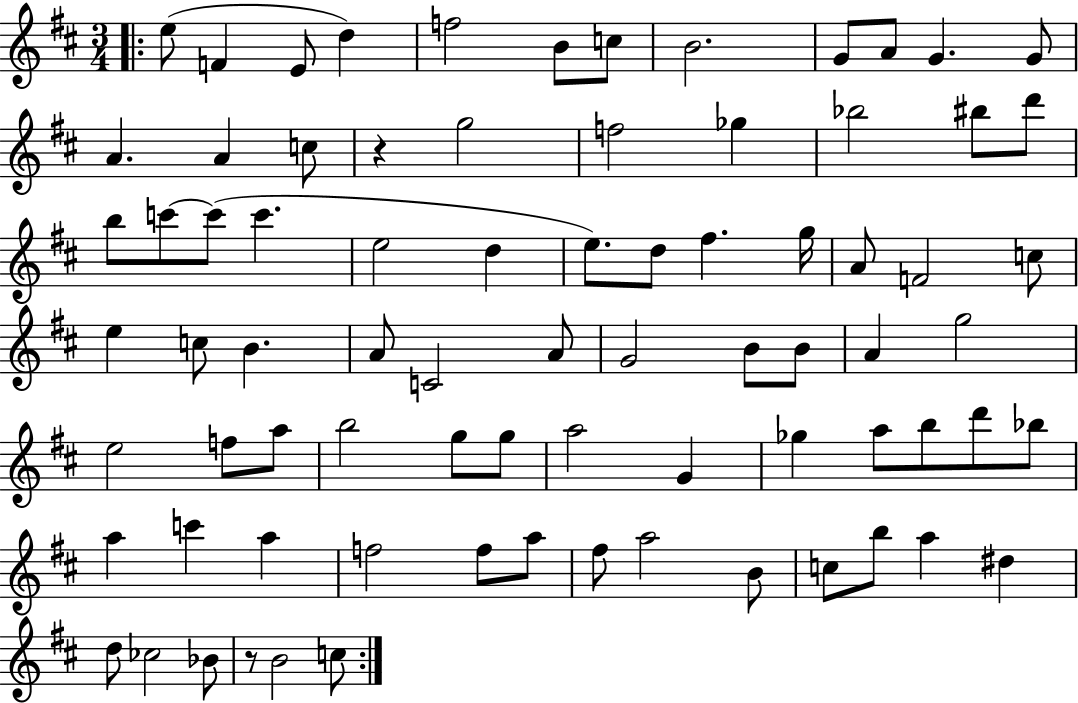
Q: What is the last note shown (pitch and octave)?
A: C5